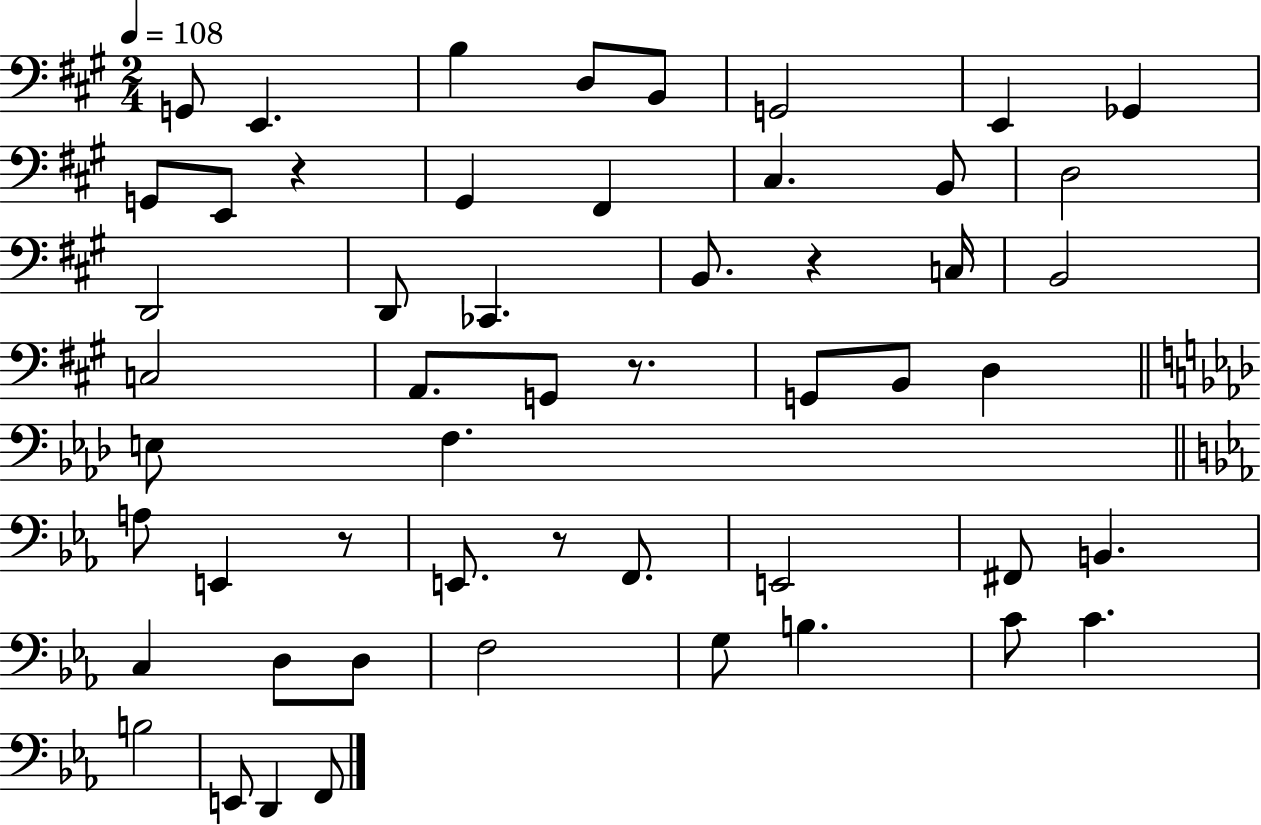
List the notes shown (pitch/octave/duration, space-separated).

G2/e E2/q. B3/q D3/e B2/e G2/h E2/q Gb2/q G2/e E2/e R/q G#2/q F#2/q C#3/q. B2/e D3/h D2/h D2/e Cb2/q. B2/e. R/q C3/s B2/h C3/h A2/e. G2/e R/e. G2/e B2/e D3/q E3/e F3/q. A3/e E2/q R/e E2/e. R/e F2/e. E2/h F#2/e B2/q. C3/q D3/e D3/e F3/h G3/e B3/q. C4/e C4/q. B3/h E2/e D2/q F2/e